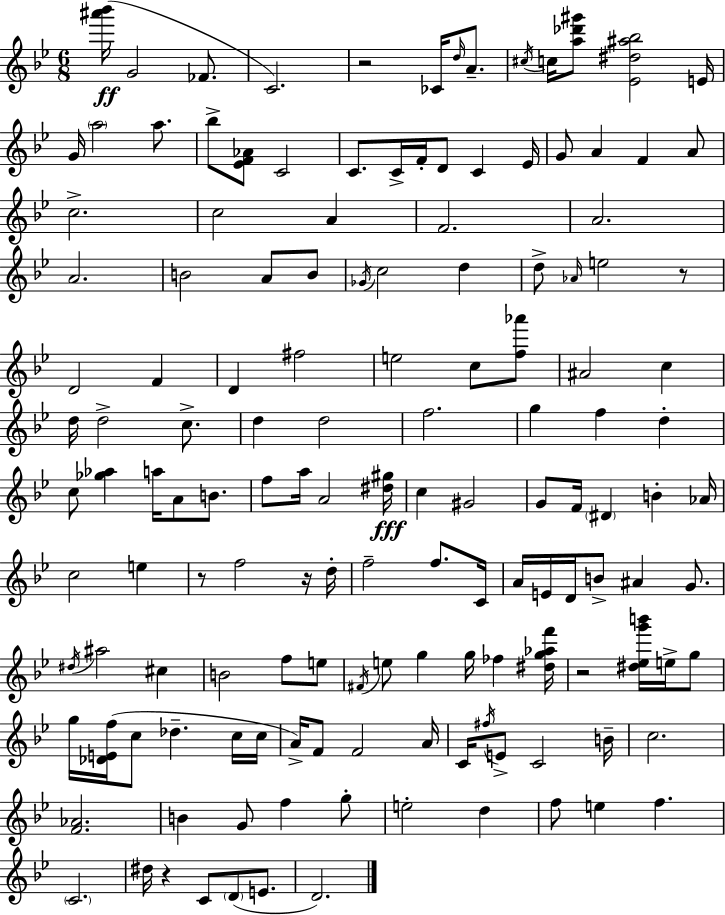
X:1
T:
M:6/8
L:1/8
K:Bb
(!ff![^a'b']/2 G4 _F3/2 | C6) | z4 _C/2 {d/2} !tenuto!A3/2 | {/^c/2} =c/2 [a_d'^g'] [E^d^ab]4 =E/2 |
G/2 a4 a3/2 | !accent!b [EF_A] C4 | C3/2 !accent!C/2 .F/2 D C2 E/2 | G A2 F2 A |
!accent!c6 | c4 A2 | F6 | A6 |
A6 | =B4 A =B | {/_G/2} c4 d2 | !accent!d {_A/2} =e4 z |
D4 F2 | D2 ^f4 | =e4 c [f_a'] | ^A4 c2 |
d/2 !accent!d4 !accent!c3/2 | d2 d4 | f6 | g2 f2 .d2 |
c [_g_a]2 =a/2 =A =B3/2 | f a/2 A4 !fff![^d^g]/2 | c2 ^G4 | G F/2 ^D2 .=B2 _A/2 |
c4 =e2 | z f4 z/2 .d/2 | !tenuto!f4 f3/2 C/2 | A/2 =E/2 D/2 !accent!=B ^A2 G3/2 |
{/^d/2} ^a4 ^c2 | =B4 f =e | {/^F/2} =e g2 g/2 _f2 [^dg_a=f']/2 | z4 [^deg'=b']/2 !accent!=e/2 g |
g/2 ([_D=Ef]/2 c !tenuto!_d3 c/2 c/2 | !accent!A/2) F F4 A/2 | C/2 {/^f/2} !accent!=E C4 !tenuto!=B/2 | c6 |
[F_A]6 | =B2 G f2 .g | .=e4 d2 | f =e2 f3 |
C6 | ^d/2 z2 C (=D =E3/2 | D6) |]